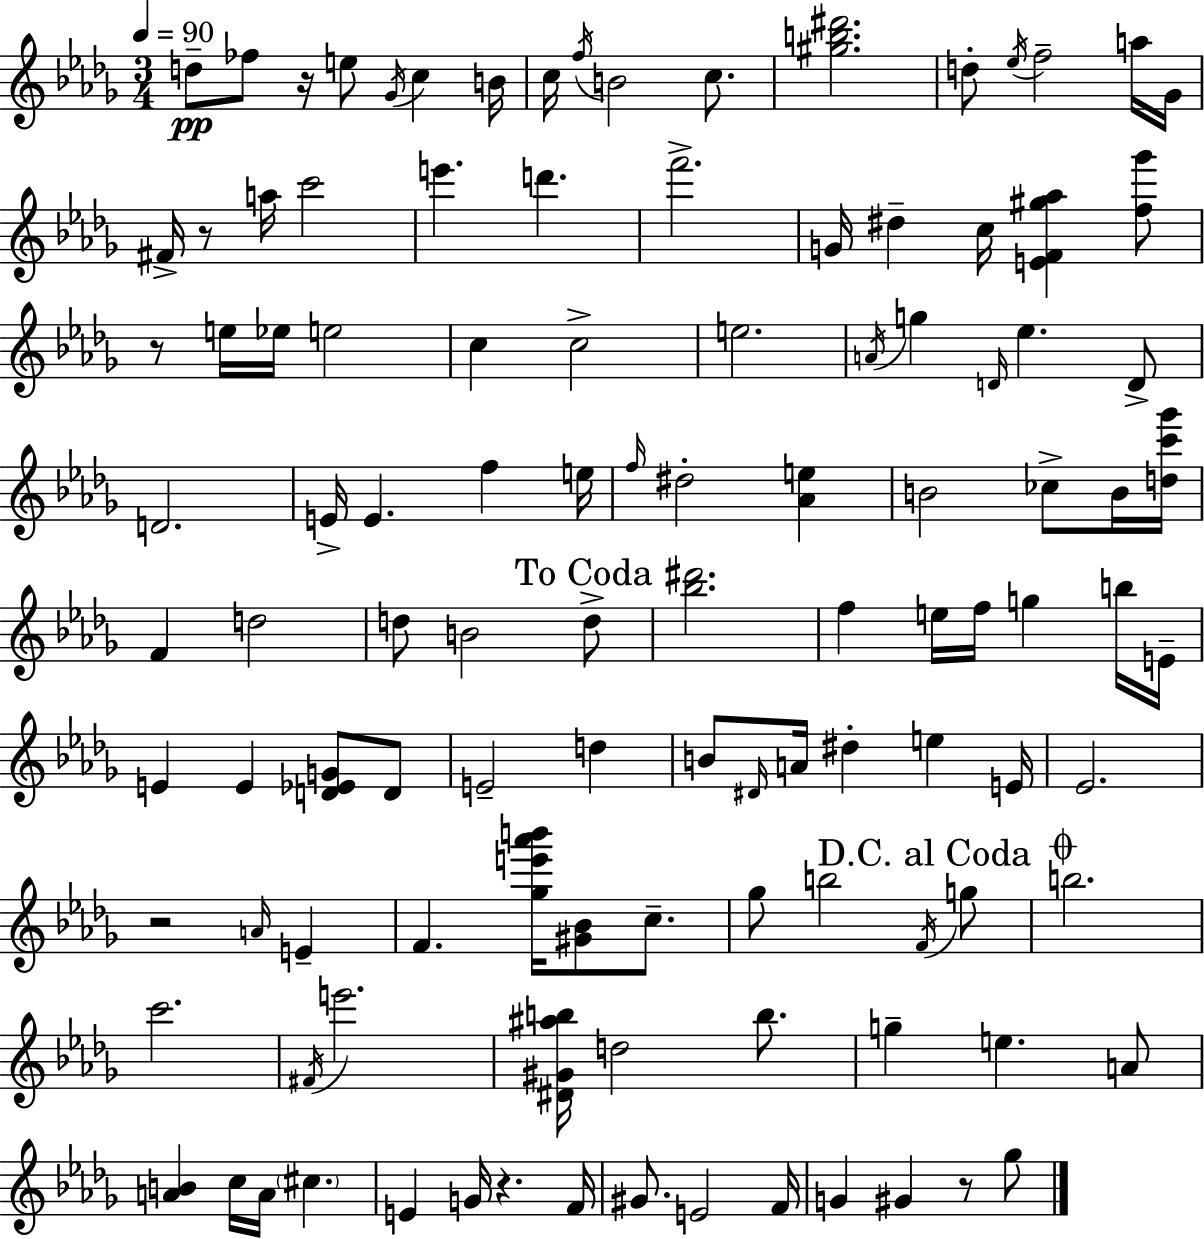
X:1
T:
M:3/4
L:1/8
Q:1/4=90
K:Bbm
!pp!!tenuto!=d _f z/2 =e {/G/2} c2 =B/2 | c/2 {/f/2} =B4 c3/2 | [^g=b^d']6 | .=d {/e/2} !tenuto!f4 =a/2 G/2 |
!accent!^F/2 z =a/2 c'4 | =e'3 =d'3 | !accent!f'6 | =G/2 !tenuto!^d2 c/2 [=EF^ga]2 [f_g'] |
z =e/2 _e/2 =e4 | c2 !accent!c4 | =e6 | {/=A/2} =g2 {=D/2} e3 !accent!=D |
=D6 | !accent!=E/2 =E3 f2 =e/2 | {f/2} .^d4 [A=e]2 | =B4 !accent!_c =B/2 [=d=c'g']/2 |
F2 =d4 | =d =B4 !accent!=d "^To Coda"| [b^d']6 | f2 =e/2 f/2 =g2 =b/2 !tenuto!=E/2 |
=E2 =E2 [=D_E=G] =D | !tenuto!=E4 =d2 | =B {^D/2} =A/2 .^d2 =e2 =E/2 | E6 |
z4 {=A/2} !tenuto!=E2 | F3 [g=e'a'=b']/2 [^G_B] !tenuto!c3/2 | g =b4 {/F/2} =g "^D.C. al Coda"| !coda!=b6 |
c'6 | {/^F/2} =e'6 | [^D^G^a=b]/2 =d4 =b3/2 | !tenuto!=g2 =e3 =A |
[=A=B]2 c/2 =A/2 ^c3 | =E2 =G/2 z3 F/2 | ^G3/2 =E4 F/2 | =G2 ^G2 z _g |]